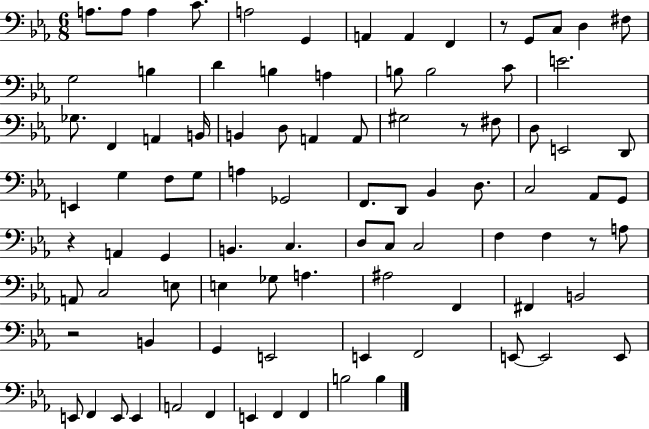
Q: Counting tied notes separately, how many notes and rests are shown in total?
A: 92